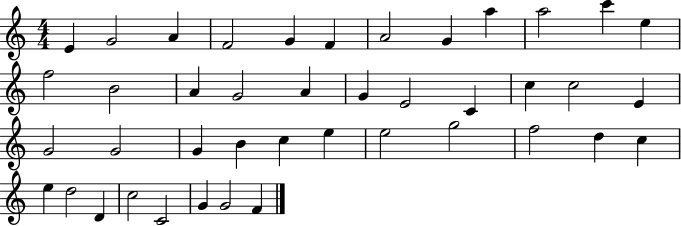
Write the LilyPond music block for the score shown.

{
  \clef treble
  \numericTimeSignature
  \time 4/4
  \key c \major
  e'4 g'2 a'4 | f'2 g'4 f'4 | a'2 g'4 a''4 | a''2 c'''4 e''4 | \break f''2 b'2 | a'4 g'2 a'4 | g'4 e'2 c'4 | c''4 c''2 e'4 | \break g'2 g'2 | g'4 b'4 c''4 e''4 | e''2 g''2 | f''2 d''4 c''4 | \break e''4 d''2 d'4 | c''2 c'2 | g'4 g'2 f'4 | \bar "|."
}